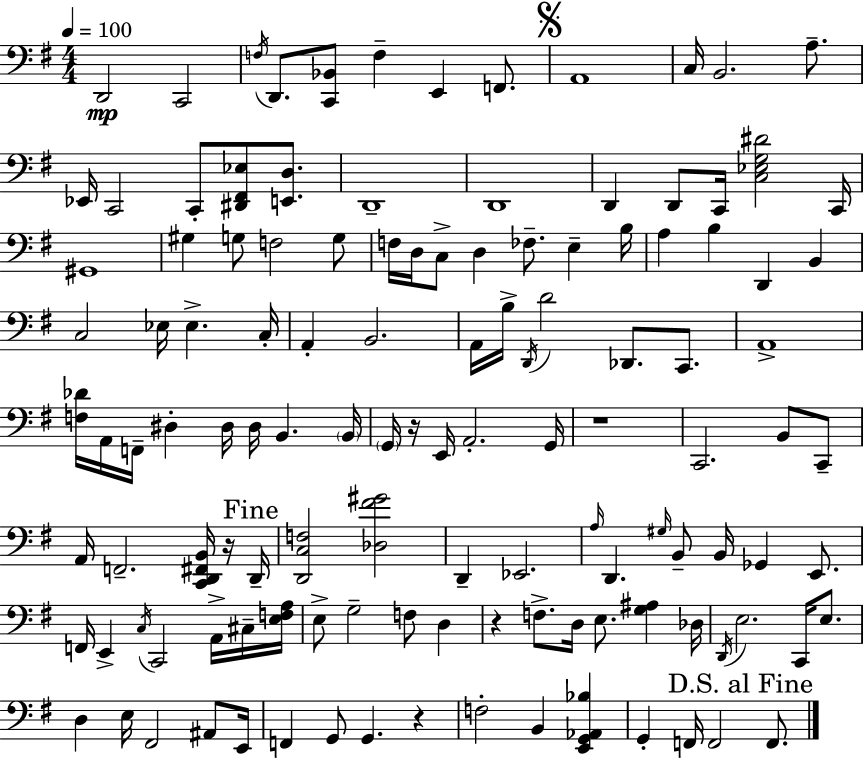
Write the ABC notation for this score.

X:1
T:
M:4/4
L:1/8
Q:1/4=100
K:Em clef=bass
!mp!D,,4 C,,4 | {/=F,/2} D,,3/2 [C,,_B,,] !tenuto!=F,2 E,,2 =F,,3/2 !segno!| A,,8 | C,/2 B,,6 !tenuto!A,3/2 |
_E,,/2 C,,4 .C,, [^D,,F,,_E,] [=E,,=D,]3/2 | !tenuto!D,,8 | D,,8 | D,,2 D,, C,,/2 [C,_E,G,^D]4 C,,/2 |
^G,,8 | ^G,2 =G, =F,4 =G, | =F,/2 D,/2 !accent!C, D,2 !tenuto!_F,3/2 !tenuto!E,2 B,/2 | A,2 B,2 D,,2 B,,2 |
C,4 _E,/2 !accent!_E,3 .C,/2 | .A,,2 B,,6 | A,,/2 !accent!B,/2 {/D,,/2} D4 _D,,3/2 C,,3/2 | !accent!A,,8 |
[=F,_D]/2 A,,/2 !tenuto!=F,,/2 .^D,2 ^D,/2 ^D,/2 B,,3 B,,/2 | G,,/2 z/2 E,,/2 .A,,6 G,,/2 | z8 | C,,6 B,, !tenuto!C,, |
A,,/2 !tenuto!=F,,6 [C,,D,,^F,,B,,]/2 z/2 !tenuto!D,,/2 "^Fine"| [D,,C,=F,]4 [_D,^F^G]4 | !tenuto!D,,2 _E,,6 | {A,/2} D,,3 {^G,/2} !tenuto!B,, B,,/2 _G,,2 E,,3/2 |
=F,,/2 !accent!E,,2 {/C,/2} C,,4 !accent!A,,/2 !tenuto!^C,/2 [E,=F,A,]/2 | !accent!E, !tenuto!G,4 =F, D,2 | z2 !accent!=F,3/2 D,/2 E,3/2 [G,^A,]2 _D,/2 | {/D,,/2} E,6 C,,/2 E,3/2 |
D,2 E,/2 F,,4 ^A,, E,,/2 | =F,,2 G,, G,,3 z2 | .=F,4 B,,2 [E,,G,,_A,,_B,]2 | .G,,2 =F,,/2 =F,,4 =F,,3/2 "^D.S. al Fine"|]